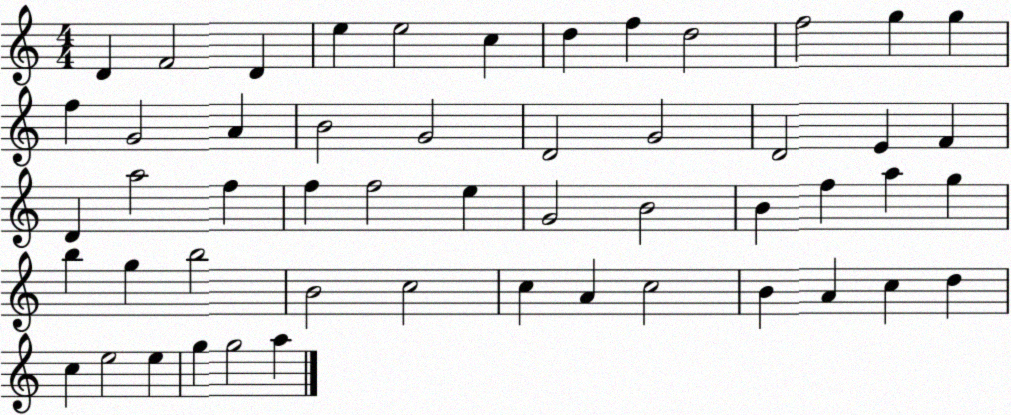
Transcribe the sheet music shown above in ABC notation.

X:1
T:
M:4/4
L:1/8
K:C
D2 F4 D2 | e2 e4 c2 | d2 f2 d4 | f4 g2 g2 |
f2 G4 A2 | B4 G4 | D4 G4 | D4 E2 F2 |
D2 a4 f2 | f2 f4 e2 | G4 B4 | B2 f2 a2 g2 |
b2 g2 b4 | B4 c4 | c2 A2 c4 | B2 A2 c2 d2 |
c2 e4 e2 | g2 g4 a2 |]